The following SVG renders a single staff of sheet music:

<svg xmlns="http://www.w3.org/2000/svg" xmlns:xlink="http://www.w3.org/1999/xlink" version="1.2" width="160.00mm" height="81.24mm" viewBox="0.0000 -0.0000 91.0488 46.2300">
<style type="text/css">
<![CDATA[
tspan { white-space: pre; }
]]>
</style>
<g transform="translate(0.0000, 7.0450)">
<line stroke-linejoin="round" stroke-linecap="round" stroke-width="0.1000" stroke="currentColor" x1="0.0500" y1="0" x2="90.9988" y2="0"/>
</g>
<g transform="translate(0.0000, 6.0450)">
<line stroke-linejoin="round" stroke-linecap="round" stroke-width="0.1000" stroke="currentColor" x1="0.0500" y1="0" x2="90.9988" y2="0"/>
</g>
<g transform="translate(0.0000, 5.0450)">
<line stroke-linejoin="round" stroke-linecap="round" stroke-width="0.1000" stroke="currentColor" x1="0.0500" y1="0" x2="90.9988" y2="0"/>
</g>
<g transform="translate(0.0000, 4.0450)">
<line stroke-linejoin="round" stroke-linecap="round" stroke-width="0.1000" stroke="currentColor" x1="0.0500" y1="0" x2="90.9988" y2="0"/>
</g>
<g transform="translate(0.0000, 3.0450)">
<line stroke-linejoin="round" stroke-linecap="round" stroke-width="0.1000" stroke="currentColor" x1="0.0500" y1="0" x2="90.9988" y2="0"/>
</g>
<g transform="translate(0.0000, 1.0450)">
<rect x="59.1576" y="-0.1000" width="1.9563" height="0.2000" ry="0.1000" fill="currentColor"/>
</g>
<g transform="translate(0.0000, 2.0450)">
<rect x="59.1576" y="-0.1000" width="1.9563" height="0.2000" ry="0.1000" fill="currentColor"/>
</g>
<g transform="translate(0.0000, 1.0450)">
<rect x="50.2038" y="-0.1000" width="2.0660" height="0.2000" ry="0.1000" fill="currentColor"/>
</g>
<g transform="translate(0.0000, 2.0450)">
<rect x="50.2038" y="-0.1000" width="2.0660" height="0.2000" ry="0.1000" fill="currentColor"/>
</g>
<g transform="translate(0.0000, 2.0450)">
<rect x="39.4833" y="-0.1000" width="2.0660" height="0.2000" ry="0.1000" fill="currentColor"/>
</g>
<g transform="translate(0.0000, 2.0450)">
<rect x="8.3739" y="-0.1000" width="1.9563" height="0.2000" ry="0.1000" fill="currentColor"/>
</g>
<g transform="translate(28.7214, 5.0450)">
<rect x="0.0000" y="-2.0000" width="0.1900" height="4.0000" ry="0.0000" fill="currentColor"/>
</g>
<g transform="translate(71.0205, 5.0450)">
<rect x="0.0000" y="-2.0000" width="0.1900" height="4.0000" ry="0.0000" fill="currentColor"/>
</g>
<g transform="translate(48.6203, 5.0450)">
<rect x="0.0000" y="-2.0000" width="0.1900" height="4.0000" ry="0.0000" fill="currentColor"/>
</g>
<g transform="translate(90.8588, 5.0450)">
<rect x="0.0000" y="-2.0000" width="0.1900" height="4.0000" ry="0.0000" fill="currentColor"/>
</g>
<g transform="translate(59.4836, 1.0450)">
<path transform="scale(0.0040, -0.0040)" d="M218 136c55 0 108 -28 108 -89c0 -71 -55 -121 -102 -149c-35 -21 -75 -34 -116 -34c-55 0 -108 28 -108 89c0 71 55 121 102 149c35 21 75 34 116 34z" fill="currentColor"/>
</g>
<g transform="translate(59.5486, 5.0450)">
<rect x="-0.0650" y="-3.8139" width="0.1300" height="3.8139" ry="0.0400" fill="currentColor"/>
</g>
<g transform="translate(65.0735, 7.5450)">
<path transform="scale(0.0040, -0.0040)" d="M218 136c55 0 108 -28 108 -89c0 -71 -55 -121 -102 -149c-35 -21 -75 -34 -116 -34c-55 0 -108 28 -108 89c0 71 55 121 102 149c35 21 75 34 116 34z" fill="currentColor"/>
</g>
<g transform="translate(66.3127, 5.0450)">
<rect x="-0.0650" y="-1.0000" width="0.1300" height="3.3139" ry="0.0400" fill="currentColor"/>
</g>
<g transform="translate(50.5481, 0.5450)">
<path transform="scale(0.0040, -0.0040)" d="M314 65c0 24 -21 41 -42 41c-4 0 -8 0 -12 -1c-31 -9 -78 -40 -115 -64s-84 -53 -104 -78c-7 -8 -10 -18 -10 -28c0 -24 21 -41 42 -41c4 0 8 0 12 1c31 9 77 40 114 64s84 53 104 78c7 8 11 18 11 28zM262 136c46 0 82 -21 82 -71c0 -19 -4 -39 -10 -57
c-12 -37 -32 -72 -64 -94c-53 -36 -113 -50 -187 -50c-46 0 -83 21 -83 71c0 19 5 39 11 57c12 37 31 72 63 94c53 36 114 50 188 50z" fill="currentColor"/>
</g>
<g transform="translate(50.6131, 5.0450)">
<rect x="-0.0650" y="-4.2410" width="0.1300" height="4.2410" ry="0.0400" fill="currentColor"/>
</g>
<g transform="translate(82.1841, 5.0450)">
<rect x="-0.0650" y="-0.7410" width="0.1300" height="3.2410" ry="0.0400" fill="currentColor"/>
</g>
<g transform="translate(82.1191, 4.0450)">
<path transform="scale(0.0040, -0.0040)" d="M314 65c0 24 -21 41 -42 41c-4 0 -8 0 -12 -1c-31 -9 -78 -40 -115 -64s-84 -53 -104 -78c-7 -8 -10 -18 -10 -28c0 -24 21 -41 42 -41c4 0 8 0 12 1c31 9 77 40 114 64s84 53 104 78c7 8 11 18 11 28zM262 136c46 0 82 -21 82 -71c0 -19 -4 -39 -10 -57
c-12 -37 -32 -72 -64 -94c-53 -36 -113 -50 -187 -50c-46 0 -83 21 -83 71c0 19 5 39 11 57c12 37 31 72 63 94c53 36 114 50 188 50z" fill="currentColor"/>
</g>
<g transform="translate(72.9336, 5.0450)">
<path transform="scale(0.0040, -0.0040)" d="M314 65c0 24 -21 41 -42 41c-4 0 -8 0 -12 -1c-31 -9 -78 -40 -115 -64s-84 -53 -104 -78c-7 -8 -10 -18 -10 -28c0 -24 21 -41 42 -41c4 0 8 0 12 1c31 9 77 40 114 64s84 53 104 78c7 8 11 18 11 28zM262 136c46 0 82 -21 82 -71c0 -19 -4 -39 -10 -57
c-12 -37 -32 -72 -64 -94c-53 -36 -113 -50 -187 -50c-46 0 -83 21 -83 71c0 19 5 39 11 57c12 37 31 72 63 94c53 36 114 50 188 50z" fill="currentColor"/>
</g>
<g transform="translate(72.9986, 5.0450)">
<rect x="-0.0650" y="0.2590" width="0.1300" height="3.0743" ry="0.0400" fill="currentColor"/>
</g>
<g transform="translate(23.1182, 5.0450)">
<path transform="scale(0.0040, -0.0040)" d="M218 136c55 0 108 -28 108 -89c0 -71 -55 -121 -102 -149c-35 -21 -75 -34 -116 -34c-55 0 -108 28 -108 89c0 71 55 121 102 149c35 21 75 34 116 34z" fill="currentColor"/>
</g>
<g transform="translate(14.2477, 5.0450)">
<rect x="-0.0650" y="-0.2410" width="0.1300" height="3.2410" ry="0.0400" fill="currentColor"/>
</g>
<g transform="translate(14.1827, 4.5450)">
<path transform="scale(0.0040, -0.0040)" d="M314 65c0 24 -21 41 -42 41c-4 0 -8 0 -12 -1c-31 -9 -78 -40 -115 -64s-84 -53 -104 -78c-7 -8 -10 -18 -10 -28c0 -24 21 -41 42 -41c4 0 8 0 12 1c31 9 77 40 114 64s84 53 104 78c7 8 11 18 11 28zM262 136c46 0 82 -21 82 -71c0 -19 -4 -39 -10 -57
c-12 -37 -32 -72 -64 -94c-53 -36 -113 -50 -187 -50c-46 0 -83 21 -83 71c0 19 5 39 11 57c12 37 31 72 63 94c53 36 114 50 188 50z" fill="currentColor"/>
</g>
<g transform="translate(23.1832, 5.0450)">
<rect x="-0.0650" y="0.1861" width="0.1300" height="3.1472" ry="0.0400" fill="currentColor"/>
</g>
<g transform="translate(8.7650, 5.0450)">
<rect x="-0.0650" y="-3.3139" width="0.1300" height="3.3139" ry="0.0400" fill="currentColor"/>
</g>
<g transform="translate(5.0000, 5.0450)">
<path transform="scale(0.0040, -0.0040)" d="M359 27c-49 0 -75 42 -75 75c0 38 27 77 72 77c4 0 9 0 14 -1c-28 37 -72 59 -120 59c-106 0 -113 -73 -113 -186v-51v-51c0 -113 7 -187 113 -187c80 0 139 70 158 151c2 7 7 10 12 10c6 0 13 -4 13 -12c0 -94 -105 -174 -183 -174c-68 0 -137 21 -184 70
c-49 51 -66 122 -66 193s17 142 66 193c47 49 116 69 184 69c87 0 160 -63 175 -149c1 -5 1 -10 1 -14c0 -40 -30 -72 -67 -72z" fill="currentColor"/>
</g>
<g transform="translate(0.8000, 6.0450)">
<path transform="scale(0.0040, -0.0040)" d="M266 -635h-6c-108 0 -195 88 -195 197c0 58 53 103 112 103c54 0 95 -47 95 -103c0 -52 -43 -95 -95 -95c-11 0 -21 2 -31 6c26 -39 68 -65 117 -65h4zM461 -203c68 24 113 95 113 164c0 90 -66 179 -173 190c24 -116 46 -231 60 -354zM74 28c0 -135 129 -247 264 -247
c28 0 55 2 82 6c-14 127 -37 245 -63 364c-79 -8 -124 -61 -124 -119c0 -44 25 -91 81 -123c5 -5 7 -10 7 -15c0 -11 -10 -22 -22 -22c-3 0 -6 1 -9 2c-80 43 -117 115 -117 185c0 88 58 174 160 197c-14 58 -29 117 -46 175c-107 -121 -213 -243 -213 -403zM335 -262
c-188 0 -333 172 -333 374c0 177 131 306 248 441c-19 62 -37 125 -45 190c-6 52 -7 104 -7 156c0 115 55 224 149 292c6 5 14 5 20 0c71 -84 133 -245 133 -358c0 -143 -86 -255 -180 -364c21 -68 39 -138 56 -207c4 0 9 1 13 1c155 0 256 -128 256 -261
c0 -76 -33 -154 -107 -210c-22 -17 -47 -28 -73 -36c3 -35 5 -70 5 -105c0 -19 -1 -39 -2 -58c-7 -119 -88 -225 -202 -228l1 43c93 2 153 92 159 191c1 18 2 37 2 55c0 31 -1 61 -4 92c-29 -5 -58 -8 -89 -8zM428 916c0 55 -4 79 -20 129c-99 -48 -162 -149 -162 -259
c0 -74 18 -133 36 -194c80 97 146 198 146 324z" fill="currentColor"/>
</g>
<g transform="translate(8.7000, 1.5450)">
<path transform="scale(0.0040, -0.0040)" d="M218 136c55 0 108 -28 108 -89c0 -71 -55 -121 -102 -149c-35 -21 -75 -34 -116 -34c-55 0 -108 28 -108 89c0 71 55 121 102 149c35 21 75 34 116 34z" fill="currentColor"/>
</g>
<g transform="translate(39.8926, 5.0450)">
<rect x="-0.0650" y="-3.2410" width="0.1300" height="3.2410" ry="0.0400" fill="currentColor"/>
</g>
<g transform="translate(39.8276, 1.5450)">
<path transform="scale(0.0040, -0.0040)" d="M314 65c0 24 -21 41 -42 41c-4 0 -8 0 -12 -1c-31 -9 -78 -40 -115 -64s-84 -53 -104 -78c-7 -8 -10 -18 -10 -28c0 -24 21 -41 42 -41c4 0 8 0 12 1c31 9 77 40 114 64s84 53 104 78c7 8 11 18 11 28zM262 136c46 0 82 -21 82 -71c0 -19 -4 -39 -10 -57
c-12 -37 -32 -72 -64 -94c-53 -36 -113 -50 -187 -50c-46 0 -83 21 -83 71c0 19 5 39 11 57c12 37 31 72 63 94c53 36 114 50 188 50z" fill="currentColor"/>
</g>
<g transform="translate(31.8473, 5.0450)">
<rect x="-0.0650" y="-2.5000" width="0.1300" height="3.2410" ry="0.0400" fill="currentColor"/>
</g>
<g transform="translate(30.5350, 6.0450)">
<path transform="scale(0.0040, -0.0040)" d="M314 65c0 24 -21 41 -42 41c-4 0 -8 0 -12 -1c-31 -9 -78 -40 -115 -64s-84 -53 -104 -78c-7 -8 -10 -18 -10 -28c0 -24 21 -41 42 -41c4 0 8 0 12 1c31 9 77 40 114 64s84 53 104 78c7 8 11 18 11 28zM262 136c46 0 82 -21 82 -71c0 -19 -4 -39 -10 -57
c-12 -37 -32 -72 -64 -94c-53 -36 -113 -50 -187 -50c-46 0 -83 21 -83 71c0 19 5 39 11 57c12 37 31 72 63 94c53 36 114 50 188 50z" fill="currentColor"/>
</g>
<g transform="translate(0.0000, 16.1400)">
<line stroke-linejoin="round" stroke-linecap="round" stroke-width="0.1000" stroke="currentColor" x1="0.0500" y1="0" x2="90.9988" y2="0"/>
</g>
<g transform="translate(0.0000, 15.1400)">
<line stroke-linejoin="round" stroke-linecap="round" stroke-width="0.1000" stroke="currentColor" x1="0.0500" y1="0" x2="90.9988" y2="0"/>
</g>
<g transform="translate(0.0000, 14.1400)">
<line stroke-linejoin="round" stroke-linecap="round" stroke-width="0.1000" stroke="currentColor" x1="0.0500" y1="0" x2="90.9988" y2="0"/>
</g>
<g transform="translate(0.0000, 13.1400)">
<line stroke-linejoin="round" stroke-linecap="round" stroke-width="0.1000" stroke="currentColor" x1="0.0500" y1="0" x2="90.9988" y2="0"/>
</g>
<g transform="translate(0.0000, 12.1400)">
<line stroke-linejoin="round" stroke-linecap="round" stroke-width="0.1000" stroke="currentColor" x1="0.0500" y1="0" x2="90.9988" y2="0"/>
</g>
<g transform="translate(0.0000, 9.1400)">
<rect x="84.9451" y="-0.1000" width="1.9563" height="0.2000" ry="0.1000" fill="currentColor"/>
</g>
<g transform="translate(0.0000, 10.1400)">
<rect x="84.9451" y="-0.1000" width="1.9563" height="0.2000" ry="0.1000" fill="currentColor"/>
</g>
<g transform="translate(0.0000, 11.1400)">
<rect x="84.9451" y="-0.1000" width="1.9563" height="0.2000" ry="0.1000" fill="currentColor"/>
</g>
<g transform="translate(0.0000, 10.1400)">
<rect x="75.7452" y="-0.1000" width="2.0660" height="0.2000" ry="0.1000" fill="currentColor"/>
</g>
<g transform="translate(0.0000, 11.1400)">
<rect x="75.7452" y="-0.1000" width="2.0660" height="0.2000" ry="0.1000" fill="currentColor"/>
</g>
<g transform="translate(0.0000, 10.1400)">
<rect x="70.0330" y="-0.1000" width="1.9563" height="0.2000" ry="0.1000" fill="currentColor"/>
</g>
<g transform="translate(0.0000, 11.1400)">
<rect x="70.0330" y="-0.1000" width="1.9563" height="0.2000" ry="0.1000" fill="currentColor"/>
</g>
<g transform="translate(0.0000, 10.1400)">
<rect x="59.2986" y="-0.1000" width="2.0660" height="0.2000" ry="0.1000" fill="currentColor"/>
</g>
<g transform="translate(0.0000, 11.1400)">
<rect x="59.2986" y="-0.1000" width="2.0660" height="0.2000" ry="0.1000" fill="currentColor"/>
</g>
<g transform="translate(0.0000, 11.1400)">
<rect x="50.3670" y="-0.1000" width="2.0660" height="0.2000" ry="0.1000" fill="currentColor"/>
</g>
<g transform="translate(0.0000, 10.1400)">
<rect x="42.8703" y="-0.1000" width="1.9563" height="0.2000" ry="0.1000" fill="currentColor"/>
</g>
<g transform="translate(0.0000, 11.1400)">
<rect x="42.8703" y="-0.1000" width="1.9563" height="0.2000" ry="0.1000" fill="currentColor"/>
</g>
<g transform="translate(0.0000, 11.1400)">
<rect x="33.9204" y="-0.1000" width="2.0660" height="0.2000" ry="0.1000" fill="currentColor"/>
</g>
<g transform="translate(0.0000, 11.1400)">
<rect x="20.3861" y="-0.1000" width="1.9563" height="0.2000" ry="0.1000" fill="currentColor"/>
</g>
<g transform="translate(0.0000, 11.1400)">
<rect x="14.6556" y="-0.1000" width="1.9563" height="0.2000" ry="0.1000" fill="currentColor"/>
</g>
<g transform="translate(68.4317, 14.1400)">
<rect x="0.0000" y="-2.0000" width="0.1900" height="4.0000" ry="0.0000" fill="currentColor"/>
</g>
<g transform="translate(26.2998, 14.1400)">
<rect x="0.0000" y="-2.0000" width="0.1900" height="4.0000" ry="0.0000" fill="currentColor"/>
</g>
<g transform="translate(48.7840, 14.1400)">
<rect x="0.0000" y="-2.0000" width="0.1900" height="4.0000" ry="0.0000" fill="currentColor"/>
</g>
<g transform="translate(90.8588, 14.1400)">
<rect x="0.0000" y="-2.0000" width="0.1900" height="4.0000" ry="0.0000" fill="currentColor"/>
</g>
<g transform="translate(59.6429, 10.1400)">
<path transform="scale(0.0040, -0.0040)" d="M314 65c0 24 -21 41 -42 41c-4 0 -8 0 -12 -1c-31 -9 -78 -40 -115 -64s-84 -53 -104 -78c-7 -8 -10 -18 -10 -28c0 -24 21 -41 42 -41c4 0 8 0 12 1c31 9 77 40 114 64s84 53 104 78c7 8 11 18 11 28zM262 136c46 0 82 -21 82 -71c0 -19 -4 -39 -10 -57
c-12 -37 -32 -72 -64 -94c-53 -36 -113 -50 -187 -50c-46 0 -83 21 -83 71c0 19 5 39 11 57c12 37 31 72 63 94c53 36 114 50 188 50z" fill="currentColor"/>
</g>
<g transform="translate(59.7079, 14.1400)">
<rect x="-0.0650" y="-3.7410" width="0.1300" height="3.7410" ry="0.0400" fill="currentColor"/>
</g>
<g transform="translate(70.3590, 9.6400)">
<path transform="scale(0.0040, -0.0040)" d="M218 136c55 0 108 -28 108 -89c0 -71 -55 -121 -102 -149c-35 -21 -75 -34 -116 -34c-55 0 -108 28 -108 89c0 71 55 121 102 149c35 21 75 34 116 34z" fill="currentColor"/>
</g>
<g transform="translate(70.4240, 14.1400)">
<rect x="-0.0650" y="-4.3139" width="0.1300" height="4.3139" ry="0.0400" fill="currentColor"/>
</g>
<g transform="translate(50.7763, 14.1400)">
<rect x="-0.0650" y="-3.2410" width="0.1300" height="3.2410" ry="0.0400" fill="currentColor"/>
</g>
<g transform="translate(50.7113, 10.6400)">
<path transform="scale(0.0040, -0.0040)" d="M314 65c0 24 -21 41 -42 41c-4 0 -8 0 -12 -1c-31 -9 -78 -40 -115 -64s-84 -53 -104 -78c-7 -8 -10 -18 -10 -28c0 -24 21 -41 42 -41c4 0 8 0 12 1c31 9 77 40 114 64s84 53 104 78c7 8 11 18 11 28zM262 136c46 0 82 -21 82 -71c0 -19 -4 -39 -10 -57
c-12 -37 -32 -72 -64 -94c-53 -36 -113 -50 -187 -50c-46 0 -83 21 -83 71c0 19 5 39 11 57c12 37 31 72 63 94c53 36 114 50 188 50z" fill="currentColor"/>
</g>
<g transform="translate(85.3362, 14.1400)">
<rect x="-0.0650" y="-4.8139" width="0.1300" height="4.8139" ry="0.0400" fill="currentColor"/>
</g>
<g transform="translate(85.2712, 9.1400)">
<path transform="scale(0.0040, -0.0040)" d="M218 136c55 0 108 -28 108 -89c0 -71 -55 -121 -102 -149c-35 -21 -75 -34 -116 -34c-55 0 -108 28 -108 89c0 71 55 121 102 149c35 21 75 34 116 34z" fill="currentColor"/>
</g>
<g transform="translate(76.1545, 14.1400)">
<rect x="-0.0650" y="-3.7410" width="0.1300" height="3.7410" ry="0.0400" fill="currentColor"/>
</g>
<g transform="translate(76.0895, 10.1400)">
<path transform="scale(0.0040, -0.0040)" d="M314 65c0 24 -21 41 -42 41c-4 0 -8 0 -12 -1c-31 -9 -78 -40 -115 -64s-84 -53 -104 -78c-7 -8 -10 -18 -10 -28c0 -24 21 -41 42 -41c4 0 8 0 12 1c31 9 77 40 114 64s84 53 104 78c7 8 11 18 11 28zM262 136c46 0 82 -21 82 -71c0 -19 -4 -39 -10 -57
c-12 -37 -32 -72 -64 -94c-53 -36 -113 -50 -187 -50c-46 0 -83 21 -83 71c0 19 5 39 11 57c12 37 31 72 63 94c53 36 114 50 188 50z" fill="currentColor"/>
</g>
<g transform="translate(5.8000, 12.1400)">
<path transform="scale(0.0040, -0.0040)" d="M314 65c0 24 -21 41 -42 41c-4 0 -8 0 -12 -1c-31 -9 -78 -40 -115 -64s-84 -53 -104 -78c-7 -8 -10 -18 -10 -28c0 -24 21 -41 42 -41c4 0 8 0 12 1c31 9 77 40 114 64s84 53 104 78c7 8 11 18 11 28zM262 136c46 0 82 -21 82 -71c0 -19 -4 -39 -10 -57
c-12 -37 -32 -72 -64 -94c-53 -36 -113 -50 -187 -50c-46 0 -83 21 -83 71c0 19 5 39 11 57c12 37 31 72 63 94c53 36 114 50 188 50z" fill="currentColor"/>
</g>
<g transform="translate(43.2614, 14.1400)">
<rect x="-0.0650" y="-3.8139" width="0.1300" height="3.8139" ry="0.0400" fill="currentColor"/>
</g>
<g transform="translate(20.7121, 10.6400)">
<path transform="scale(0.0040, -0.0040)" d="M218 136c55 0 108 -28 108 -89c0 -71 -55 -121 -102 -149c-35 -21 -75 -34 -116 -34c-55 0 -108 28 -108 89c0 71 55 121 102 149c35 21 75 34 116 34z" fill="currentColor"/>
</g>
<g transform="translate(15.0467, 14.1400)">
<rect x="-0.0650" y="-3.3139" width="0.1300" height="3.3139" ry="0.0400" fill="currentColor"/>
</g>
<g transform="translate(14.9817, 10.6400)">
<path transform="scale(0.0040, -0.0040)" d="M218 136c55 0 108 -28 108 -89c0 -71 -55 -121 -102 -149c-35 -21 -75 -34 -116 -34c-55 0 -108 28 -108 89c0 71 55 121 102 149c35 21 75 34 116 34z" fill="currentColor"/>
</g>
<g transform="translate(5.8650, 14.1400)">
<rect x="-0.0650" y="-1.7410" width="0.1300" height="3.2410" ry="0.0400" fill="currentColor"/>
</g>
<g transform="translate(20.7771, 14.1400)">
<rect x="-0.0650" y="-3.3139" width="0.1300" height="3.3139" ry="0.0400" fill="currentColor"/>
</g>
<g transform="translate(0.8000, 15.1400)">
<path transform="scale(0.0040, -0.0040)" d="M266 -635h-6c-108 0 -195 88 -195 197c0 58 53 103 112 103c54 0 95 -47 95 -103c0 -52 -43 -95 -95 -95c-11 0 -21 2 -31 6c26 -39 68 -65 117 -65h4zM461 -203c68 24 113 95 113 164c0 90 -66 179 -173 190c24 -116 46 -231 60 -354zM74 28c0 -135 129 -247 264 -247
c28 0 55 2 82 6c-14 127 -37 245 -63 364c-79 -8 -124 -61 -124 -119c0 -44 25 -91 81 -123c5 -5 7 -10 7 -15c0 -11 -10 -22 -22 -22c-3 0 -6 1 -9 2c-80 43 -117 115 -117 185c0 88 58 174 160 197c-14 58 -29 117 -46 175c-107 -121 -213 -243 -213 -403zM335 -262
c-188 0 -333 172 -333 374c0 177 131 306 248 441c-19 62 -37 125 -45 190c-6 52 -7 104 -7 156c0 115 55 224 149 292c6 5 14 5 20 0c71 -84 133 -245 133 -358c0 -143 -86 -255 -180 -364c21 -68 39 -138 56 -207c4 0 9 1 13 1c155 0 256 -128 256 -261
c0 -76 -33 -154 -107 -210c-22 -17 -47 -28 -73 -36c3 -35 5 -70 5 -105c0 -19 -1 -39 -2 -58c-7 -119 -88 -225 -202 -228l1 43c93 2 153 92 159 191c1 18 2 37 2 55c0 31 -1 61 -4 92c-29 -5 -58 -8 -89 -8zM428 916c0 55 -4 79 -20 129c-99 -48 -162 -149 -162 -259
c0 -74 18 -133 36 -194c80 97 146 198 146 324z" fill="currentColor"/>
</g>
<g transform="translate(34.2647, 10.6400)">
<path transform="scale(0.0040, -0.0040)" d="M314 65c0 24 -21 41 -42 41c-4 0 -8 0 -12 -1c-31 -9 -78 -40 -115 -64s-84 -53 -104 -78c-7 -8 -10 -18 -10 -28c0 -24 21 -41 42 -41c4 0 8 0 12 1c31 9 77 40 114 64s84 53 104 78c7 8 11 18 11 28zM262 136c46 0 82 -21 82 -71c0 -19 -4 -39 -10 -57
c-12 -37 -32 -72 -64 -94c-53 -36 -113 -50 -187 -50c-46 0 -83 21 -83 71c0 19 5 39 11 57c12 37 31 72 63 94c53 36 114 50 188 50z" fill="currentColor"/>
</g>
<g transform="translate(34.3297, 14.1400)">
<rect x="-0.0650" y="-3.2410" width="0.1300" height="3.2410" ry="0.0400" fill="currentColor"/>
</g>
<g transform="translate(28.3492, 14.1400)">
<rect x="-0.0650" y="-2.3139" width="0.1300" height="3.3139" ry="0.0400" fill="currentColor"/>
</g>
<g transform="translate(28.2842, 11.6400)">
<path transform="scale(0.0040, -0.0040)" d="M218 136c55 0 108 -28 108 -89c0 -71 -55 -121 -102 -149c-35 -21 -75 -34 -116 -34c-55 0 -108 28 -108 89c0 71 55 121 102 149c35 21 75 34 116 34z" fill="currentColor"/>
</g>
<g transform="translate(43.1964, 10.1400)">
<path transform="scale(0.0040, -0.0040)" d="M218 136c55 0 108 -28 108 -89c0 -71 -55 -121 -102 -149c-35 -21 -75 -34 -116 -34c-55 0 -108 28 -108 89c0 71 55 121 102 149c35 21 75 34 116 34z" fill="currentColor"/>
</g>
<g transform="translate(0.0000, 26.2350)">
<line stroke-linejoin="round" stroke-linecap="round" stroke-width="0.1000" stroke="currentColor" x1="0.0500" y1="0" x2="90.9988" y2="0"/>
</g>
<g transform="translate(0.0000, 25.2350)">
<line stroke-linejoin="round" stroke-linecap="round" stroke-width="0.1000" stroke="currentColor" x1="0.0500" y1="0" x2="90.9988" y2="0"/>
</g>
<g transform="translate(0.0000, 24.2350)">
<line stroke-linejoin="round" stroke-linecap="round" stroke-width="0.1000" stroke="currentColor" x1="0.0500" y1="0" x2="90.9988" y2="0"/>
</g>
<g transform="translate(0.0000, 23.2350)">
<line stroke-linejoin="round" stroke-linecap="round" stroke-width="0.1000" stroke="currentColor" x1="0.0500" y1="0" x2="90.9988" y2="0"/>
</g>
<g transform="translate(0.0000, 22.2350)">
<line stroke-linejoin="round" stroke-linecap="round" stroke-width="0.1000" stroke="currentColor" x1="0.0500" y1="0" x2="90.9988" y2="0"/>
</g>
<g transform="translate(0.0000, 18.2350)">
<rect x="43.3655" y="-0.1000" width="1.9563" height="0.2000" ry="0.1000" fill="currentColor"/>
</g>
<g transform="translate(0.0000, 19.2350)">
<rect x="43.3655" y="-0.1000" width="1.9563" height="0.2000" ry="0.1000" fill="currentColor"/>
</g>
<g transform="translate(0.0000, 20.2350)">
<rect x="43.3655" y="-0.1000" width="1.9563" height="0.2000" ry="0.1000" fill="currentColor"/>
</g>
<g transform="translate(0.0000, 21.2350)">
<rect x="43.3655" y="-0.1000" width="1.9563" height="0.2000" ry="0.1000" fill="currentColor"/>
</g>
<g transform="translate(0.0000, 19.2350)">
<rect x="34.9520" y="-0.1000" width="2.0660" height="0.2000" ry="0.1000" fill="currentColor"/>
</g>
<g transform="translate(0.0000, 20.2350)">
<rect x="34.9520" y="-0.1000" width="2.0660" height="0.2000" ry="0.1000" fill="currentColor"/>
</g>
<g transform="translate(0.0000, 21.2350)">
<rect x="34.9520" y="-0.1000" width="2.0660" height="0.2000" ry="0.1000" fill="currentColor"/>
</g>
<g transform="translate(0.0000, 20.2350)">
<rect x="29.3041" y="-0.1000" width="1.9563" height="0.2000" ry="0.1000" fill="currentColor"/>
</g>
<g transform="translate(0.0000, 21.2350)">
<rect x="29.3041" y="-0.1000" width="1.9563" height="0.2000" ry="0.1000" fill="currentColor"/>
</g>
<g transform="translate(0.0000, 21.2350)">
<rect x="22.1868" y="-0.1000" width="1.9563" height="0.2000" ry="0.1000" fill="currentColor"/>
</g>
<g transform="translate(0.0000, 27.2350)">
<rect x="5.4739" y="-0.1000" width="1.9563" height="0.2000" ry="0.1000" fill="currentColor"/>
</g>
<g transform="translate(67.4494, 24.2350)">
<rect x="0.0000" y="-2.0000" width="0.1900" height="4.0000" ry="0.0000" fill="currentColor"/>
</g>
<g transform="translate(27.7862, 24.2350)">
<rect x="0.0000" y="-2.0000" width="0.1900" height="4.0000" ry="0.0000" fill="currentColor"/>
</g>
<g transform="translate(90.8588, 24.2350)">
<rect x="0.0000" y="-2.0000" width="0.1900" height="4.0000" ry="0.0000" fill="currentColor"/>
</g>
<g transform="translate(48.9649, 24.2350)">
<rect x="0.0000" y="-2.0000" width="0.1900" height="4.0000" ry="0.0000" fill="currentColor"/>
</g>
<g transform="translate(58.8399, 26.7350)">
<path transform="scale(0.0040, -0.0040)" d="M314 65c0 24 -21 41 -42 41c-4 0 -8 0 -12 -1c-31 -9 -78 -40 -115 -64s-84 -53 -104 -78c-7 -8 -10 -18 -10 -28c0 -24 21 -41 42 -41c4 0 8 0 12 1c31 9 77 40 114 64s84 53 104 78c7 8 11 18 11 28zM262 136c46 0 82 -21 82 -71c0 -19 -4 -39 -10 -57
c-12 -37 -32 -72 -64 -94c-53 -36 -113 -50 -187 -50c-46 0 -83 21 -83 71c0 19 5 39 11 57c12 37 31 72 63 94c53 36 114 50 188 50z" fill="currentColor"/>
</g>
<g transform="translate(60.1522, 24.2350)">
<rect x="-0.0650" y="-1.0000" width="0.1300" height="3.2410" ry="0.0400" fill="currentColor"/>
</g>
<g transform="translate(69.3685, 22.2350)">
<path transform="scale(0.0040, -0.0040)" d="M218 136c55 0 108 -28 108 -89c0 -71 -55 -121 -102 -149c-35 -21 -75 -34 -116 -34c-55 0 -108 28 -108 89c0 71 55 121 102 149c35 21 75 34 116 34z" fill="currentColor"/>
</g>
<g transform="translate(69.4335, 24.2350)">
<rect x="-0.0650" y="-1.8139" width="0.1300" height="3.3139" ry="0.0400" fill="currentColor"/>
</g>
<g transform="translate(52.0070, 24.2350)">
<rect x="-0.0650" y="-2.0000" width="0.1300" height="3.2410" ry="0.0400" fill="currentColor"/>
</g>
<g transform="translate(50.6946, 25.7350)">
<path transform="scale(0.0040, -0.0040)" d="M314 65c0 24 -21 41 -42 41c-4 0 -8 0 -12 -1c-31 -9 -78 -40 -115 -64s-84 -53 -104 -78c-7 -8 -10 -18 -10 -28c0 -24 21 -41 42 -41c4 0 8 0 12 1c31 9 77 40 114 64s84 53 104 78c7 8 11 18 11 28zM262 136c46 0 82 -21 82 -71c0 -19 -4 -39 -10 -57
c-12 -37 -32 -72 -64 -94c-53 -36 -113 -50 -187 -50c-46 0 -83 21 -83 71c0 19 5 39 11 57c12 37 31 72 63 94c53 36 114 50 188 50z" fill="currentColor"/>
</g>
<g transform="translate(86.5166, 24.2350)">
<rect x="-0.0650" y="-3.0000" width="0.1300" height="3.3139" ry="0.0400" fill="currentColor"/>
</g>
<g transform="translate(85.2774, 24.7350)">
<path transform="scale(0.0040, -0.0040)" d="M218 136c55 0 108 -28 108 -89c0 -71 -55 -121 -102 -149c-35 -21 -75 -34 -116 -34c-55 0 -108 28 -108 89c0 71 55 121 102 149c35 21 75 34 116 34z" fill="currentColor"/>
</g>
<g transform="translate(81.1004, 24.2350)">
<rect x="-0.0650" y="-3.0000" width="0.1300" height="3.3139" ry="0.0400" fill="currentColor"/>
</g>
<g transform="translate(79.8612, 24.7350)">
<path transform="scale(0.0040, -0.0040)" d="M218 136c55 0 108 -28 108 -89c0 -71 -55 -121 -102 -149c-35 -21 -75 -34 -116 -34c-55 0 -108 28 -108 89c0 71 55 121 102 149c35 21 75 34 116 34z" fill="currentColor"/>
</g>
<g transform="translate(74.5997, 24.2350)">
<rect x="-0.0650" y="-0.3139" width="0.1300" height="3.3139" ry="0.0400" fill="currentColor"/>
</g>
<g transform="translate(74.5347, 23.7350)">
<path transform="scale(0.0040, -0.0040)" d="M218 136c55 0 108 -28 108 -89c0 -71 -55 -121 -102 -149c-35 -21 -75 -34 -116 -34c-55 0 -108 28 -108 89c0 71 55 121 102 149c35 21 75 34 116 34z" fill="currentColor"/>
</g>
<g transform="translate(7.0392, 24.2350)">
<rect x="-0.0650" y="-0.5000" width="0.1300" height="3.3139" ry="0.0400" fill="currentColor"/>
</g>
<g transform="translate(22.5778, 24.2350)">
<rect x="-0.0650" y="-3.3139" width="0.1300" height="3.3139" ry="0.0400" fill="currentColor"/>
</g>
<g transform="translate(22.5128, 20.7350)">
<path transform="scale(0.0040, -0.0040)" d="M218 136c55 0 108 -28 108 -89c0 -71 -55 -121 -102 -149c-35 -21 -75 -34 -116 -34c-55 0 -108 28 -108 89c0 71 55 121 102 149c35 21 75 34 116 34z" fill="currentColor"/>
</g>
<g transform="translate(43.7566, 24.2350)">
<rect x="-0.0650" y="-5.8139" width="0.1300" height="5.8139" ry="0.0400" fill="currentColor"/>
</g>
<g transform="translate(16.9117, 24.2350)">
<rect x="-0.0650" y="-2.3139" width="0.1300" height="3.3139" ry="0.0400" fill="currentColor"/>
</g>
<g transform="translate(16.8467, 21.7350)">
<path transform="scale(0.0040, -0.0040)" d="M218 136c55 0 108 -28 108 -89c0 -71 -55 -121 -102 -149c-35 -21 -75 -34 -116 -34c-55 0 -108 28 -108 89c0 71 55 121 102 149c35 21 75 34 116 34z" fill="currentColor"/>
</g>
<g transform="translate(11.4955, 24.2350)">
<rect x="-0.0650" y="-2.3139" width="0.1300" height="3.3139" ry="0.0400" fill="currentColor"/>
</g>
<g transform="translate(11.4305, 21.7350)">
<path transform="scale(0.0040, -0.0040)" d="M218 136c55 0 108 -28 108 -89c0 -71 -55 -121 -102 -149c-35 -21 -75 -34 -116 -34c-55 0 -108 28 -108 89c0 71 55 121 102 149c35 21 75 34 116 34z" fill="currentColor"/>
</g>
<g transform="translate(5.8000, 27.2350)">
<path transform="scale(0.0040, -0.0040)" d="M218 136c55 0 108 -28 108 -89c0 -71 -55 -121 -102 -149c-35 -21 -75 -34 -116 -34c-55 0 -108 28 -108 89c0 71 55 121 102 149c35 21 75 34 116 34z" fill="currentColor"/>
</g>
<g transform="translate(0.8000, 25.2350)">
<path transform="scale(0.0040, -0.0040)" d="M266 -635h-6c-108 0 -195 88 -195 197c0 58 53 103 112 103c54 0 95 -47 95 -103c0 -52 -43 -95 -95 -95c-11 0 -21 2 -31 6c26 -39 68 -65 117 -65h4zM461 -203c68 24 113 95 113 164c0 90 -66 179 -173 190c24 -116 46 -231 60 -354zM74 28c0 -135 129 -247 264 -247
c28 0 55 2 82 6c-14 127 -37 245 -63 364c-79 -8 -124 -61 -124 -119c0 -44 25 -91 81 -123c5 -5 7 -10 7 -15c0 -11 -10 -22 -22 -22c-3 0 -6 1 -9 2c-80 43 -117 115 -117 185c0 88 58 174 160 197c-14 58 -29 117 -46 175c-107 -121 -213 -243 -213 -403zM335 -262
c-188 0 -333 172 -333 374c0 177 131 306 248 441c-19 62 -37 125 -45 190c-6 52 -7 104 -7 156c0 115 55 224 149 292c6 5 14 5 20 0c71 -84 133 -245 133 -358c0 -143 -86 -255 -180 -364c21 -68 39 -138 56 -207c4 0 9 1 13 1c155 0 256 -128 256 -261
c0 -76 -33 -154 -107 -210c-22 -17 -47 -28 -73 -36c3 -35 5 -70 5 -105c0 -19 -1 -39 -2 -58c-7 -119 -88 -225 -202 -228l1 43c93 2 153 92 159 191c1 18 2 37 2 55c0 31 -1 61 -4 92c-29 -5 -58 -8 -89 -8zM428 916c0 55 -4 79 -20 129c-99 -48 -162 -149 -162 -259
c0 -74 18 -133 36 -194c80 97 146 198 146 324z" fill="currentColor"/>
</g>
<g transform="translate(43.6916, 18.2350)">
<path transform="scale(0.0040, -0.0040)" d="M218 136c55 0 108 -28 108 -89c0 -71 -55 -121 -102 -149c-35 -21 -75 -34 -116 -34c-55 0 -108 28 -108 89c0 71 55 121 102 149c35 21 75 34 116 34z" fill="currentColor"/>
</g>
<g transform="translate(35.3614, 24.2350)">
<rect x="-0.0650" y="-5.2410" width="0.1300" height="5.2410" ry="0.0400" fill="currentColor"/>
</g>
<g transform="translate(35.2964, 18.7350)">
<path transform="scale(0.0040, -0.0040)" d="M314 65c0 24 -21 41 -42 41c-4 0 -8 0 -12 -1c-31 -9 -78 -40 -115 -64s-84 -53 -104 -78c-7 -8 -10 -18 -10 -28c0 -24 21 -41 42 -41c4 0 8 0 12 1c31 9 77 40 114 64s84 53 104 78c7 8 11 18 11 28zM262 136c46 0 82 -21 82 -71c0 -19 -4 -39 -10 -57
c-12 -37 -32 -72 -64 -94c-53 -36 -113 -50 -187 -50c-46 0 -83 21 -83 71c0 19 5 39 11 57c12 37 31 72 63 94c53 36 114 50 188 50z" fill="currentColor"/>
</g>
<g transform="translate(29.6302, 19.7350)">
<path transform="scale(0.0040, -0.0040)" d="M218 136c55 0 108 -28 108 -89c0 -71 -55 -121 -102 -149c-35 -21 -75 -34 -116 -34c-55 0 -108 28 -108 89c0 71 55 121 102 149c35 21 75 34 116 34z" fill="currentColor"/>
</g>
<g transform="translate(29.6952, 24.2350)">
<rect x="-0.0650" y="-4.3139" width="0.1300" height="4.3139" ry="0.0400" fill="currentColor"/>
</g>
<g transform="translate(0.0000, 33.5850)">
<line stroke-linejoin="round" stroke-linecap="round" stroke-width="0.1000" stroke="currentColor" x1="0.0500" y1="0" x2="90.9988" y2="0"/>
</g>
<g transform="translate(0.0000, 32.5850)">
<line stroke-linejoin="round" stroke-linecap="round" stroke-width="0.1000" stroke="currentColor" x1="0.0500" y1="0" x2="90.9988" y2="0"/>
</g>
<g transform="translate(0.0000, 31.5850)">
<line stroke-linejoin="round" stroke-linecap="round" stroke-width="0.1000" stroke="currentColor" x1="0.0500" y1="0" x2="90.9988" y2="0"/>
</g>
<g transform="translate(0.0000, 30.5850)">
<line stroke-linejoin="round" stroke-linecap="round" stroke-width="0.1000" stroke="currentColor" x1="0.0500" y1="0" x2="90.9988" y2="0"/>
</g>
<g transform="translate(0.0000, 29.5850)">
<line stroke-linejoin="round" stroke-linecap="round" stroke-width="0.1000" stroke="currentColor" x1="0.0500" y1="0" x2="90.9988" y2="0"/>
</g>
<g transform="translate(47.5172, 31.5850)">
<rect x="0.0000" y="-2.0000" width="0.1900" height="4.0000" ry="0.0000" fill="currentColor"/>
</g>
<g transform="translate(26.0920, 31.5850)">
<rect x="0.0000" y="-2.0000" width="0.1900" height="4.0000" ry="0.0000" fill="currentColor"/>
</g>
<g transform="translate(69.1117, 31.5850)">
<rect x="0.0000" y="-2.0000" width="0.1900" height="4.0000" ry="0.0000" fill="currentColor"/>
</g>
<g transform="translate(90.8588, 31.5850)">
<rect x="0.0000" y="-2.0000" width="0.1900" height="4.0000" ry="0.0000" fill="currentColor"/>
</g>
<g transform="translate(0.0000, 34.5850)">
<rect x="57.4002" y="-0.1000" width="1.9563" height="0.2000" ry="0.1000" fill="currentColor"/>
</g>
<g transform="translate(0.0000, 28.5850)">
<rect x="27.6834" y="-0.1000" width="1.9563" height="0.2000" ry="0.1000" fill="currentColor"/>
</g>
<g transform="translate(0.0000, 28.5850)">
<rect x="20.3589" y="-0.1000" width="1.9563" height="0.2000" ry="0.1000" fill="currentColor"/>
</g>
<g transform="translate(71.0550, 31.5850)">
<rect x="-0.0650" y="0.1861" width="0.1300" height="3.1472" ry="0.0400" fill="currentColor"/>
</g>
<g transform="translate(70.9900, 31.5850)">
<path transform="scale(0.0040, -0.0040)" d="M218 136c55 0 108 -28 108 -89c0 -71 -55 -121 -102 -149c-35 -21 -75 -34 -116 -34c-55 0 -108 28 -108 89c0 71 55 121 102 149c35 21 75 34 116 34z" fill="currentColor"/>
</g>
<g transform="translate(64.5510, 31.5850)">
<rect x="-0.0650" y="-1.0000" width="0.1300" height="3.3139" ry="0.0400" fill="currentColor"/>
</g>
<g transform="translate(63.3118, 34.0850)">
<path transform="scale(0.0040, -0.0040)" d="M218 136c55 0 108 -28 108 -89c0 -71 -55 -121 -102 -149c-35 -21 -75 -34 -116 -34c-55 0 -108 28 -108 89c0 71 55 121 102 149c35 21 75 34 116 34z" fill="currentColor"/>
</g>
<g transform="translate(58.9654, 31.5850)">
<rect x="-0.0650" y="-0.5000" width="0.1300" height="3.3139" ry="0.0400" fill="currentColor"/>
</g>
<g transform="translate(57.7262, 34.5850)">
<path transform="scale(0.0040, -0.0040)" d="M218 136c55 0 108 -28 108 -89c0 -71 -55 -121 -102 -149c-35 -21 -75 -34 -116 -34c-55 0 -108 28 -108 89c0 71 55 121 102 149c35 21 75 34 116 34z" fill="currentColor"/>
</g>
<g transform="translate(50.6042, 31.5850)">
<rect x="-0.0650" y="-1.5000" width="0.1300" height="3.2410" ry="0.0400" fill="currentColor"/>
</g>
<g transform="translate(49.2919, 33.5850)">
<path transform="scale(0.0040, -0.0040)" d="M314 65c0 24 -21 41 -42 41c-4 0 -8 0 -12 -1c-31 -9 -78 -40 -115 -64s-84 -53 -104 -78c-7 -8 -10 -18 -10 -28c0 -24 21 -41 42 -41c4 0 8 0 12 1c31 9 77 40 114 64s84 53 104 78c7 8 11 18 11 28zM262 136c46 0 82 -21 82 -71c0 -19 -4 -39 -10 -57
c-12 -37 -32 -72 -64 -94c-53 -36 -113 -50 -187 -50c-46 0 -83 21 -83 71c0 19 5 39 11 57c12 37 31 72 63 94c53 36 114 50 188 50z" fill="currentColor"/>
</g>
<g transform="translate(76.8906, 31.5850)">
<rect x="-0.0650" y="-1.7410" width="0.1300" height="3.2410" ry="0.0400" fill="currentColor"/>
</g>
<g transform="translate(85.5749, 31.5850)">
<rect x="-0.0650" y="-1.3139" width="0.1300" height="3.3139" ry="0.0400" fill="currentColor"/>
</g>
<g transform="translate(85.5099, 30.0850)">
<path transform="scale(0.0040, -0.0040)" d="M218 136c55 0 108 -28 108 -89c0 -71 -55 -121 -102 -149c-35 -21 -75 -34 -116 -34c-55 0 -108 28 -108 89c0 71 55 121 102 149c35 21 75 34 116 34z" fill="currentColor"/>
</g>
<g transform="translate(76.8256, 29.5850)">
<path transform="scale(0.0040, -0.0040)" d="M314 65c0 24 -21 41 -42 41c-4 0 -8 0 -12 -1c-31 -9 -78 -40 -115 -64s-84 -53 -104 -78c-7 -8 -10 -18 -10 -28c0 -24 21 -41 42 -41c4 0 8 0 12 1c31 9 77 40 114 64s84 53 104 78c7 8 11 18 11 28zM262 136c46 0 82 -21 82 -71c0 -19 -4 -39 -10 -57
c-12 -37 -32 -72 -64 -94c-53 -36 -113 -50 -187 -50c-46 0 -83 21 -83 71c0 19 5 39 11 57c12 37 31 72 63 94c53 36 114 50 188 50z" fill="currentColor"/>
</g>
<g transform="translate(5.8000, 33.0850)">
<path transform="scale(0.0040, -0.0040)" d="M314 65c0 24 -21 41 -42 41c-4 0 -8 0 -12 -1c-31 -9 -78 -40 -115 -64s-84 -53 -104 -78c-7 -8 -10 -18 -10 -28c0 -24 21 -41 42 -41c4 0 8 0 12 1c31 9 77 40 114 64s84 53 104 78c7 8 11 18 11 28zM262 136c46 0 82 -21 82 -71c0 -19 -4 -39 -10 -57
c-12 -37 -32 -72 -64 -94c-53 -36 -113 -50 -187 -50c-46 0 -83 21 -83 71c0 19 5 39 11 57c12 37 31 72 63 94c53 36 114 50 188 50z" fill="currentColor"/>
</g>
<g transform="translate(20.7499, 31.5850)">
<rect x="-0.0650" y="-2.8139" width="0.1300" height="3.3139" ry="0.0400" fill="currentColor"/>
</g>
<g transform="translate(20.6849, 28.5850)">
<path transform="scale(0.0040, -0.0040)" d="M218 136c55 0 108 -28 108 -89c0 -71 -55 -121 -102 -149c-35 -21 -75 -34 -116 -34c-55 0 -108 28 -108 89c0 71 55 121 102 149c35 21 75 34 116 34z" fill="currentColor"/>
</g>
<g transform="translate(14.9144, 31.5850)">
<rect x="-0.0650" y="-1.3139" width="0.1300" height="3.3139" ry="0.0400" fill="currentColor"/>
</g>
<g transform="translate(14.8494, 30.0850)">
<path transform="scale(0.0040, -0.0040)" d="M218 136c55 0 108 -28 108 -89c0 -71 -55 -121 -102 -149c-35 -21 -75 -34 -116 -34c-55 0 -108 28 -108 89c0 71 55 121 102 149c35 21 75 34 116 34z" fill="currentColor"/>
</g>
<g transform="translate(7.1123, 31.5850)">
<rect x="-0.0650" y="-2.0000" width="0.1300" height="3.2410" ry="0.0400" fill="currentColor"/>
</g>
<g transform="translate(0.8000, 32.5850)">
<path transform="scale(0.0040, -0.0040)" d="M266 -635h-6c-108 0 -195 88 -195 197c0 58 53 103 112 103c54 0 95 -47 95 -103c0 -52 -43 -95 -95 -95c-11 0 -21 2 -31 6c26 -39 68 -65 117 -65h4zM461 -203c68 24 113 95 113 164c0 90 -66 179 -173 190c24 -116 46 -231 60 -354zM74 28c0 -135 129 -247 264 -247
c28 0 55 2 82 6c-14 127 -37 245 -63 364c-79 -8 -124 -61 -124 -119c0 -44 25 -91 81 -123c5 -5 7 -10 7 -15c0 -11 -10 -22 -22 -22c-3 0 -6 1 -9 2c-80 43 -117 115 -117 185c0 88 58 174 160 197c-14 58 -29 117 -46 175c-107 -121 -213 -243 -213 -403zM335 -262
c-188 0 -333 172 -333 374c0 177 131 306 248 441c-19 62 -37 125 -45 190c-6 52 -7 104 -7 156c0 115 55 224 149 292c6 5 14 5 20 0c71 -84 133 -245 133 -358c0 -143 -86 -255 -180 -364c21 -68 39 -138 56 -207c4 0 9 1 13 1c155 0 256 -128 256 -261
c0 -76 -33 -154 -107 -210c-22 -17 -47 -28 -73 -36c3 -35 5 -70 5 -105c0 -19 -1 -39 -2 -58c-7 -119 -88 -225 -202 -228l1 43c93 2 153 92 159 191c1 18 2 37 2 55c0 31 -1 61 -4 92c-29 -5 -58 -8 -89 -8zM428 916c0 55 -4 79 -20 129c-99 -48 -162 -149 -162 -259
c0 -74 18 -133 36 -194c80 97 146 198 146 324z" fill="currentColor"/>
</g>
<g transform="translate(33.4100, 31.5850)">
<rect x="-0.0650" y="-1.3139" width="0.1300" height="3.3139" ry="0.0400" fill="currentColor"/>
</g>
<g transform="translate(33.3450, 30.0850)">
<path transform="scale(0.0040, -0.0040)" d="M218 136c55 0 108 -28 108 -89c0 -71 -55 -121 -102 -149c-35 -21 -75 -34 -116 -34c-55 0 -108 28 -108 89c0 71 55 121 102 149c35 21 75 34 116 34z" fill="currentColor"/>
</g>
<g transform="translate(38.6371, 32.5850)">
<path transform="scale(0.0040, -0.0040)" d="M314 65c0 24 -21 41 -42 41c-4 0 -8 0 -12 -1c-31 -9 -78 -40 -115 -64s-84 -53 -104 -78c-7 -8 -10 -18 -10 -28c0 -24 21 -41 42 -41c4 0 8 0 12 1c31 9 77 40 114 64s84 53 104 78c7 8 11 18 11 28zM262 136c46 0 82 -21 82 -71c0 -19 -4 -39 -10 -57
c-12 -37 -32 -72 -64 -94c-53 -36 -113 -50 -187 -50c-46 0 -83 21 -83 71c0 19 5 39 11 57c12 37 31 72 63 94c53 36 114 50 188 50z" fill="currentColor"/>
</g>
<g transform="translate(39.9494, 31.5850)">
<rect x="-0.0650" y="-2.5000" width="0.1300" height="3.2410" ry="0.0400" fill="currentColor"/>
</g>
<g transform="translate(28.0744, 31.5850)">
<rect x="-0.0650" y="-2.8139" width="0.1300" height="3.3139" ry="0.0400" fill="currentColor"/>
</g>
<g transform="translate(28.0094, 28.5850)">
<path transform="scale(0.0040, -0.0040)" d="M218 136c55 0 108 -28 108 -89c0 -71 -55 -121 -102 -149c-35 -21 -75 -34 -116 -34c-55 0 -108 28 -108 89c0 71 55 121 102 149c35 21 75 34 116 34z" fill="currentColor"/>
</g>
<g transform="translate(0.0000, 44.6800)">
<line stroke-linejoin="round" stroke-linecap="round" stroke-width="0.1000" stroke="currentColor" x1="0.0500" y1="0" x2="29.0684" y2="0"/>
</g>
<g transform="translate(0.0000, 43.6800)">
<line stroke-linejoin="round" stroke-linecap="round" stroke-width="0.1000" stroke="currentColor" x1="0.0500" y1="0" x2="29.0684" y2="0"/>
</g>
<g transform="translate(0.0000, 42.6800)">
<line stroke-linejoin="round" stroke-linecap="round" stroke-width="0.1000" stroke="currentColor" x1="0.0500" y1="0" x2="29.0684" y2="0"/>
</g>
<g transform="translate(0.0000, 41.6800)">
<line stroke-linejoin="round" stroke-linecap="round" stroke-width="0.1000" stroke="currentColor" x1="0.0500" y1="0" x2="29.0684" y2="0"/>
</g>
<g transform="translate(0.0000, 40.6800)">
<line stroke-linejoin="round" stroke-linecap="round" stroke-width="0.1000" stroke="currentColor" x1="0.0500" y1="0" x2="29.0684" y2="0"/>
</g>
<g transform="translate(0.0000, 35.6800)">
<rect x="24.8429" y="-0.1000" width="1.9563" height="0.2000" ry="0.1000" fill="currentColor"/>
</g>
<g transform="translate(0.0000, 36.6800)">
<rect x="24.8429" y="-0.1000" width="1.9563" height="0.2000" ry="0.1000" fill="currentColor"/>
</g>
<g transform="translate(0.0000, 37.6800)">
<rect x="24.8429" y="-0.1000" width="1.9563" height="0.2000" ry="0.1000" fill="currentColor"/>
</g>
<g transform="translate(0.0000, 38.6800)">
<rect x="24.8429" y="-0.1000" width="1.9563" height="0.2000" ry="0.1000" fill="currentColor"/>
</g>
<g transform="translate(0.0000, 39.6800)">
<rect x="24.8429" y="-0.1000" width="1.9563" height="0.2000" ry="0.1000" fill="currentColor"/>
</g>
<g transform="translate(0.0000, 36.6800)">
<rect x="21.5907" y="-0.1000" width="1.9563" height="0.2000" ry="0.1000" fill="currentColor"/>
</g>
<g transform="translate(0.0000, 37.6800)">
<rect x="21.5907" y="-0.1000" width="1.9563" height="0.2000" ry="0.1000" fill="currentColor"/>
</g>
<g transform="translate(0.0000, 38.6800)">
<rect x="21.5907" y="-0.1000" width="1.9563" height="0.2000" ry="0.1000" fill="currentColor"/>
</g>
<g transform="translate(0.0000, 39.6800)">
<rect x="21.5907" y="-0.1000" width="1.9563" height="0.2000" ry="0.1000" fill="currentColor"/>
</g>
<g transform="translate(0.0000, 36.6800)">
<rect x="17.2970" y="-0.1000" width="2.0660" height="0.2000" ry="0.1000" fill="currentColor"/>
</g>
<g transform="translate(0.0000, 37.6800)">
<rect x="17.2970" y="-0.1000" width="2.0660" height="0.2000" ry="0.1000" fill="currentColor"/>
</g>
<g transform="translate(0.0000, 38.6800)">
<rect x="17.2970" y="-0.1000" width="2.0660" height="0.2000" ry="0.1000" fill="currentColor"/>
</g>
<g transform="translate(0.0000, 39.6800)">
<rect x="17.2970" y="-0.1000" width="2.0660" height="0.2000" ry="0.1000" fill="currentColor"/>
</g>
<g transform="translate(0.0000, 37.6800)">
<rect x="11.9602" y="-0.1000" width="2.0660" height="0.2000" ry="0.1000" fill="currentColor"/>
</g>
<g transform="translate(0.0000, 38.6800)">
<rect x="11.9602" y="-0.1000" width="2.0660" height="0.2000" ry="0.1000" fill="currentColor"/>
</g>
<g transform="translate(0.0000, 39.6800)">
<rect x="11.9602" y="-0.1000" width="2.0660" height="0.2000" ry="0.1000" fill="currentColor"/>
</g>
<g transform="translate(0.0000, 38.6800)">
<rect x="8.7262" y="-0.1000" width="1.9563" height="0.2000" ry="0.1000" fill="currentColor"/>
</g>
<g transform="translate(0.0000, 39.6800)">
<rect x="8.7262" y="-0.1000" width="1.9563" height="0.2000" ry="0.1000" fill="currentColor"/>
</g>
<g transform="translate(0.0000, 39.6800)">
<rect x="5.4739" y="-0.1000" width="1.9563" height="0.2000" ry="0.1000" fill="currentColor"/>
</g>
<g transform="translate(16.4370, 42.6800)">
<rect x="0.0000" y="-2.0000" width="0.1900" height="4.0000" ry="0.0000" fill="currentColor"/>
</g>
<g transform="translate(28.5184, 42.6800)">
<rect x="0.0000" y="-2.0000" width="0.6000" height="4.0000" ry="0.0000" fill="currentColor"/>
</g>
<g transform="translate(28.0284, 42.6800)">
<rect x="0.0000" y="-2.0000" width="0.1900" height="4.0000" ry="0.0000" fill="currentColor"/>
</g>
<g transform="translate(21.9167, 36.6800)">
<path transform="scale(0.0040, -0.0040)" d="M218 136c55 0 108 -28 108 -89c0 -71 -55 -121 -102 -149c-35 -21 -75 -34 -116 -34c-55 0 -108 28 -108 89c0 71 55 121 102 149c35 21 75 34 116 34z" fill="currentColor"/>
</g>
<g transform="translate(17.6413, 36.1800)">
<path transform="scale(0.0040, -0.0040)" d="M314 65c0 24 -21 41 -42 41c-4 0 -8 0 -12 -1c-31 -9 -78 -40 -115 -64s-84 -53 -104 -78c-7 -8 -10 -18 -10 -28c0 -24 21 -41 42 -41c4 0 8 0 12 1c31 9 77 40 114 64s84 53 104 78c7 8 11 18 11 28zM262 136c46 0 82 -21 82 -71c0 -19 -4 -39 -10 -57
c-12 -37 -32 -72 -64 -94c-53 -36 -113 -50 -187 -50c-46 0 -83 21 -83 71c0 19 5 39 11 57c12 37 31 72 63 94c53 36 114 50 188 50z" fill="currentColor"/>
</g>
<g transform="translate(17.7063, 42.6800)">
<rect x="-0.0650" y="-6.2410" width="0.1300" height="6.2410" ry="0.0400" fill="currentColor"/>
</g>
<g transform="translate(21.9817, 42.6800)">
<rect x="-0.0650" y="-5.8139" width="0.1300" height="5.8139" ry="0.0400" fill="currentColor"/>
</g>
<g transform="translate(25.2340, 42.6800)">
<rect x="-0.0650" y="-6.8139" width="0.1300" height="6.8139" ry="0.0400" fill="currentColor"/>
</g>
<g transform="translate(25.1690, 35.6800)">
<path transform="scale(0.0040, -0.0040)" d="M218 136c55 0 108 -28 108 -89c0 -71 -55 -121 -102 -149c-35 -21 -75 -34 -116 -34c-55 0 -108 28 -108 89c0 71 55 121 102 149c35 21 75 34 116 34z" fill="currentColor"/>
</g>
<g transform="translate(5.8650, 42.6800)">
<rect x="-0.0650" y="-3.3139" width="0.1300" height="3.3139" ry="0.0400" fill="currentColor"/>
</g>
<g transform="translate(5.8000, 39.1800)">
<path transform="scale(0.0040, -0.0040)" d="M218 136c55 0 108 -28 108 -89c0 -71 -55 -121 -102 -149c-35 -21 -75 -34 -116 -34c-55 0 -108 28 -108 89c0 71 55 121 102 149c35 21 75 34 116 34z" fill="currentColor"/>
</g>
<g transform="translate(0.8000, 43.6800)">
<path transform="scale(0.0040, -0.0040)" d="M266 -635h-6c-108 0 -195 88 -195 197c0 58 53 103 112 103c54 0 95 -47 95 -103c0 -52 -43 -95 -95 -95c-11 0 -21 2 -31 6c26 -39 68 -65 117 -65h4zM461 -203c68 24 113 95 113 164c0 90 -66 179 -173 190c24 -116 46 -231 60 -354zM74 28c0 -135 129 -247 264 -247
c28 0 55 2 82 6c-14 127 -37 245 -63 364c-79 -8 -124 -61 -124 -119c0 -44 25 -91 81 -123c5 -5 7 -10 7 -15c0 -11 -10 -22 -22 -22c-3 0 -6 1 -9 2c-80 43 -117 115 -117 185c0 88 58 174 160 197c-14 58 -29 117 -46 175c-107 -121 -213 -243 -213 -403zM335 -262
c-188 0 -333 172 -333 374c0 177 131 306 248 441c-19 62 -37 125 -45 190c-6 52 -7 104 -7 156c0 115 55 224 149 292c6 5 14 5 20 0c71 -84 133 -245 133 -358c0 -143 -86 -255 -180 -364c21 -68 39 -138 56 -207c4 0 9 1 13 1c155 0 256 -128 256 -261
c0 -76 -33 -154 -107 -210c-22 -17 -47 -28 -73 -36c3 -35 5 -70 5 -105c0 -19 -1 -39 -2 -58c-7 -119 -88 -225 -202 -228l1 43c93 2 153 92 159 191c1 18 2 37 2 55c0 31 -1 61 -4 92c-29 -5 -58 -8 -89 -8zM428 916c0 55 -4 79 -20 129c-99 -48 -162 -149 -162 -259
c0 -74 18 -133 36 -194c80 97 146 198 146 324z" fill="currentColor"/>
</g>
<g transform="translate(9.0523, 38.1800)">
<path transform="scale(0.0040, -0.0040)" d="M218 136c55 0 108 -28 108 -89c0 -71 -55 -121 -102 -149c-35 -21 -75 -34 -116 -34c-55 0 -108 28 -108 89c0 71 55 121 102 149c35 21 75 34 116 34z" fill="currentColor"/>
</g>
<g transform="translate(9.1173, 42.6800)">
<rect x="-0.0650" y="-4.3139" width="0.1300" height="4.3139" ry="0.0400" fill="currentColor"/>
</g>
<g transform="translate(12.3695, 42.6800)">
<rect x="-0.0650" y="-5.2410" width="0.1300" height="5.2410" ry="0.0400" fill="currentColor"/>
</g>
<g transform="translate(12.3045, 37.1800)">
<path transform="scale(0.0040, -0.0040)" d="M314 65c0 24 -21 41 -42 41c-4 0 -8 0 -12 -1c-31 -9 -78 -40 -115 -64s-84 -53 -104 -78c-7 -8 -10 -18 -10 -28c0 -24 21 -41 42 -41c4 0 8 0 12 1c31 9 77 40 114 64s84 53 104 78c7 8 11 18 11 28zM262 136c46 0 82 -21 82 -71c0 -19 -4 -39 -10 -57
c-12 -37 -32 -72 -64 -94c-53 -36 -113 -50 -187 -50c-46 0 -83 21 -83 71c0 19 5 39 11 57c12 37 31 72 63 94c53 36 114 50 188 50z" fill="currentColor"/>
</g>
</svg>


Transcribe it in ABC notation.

X:1
T:
M:C
L:1/8
K:C
b2 c4 B2 | G4 b4 | d'4 c'2 D2 | B4 d4 |
f4 b2 b2 | g2 b4 c'2 | b4 c'4 | d'2 c'4 e'2 |
C2 g2 g2 b2 | d'2 f'4 g'2 | F4 D4 | f2 c2 A2 A2 |
F4 e2 a2 | a2 e2 G4 | E4 C2 D2 | B2 f4 e2 |
b2 d'2 f'4 | a'4 g'2 b'2 |]